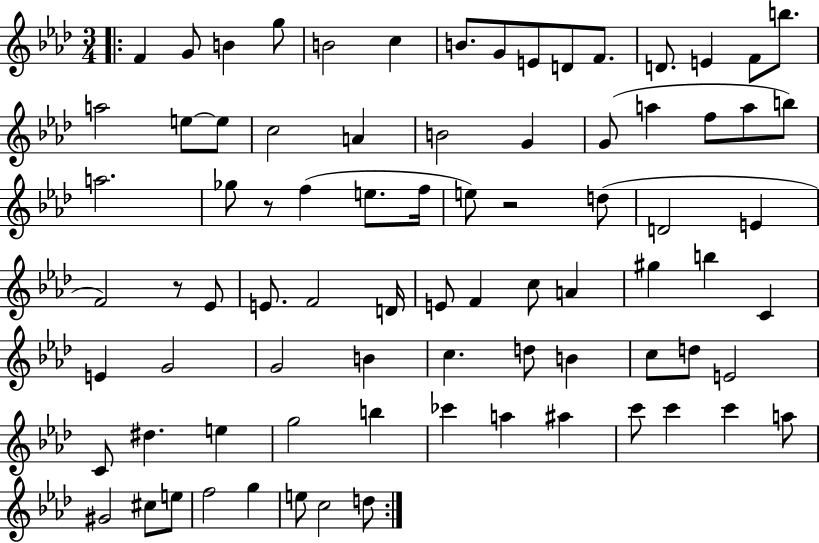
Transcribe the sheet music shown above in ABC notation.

X:1
T:
M:3/4
L:1/8
K:Ab
|: F2 G =B2 g | =B4 c2 | =B3/2 G =E =D F3/2 | =D3/2 =E2 F =b3/2 |
=a4 =e- =e | c4 =A2 | =B4 G2 | (G =a2 f =a =b) |
=a6 | _g z (f2 =e3/2 f/2 | =e) z4 (=d | =D4 =E2 |
F4) z E | =E3/2 F4 =D/2 | =E F2 c =A2 | ^g2 =b2 C2 |
=E2 G4 | G4 =B2 | c3 =d =B2 | c =d =E4 |
C ^d3 =e2 | g4 =b2 | _c'2 =a2 ^a2 | c' c'2 c'2 =a |
^G4 ^c =e | f4 g2 | =e c4 =d :|